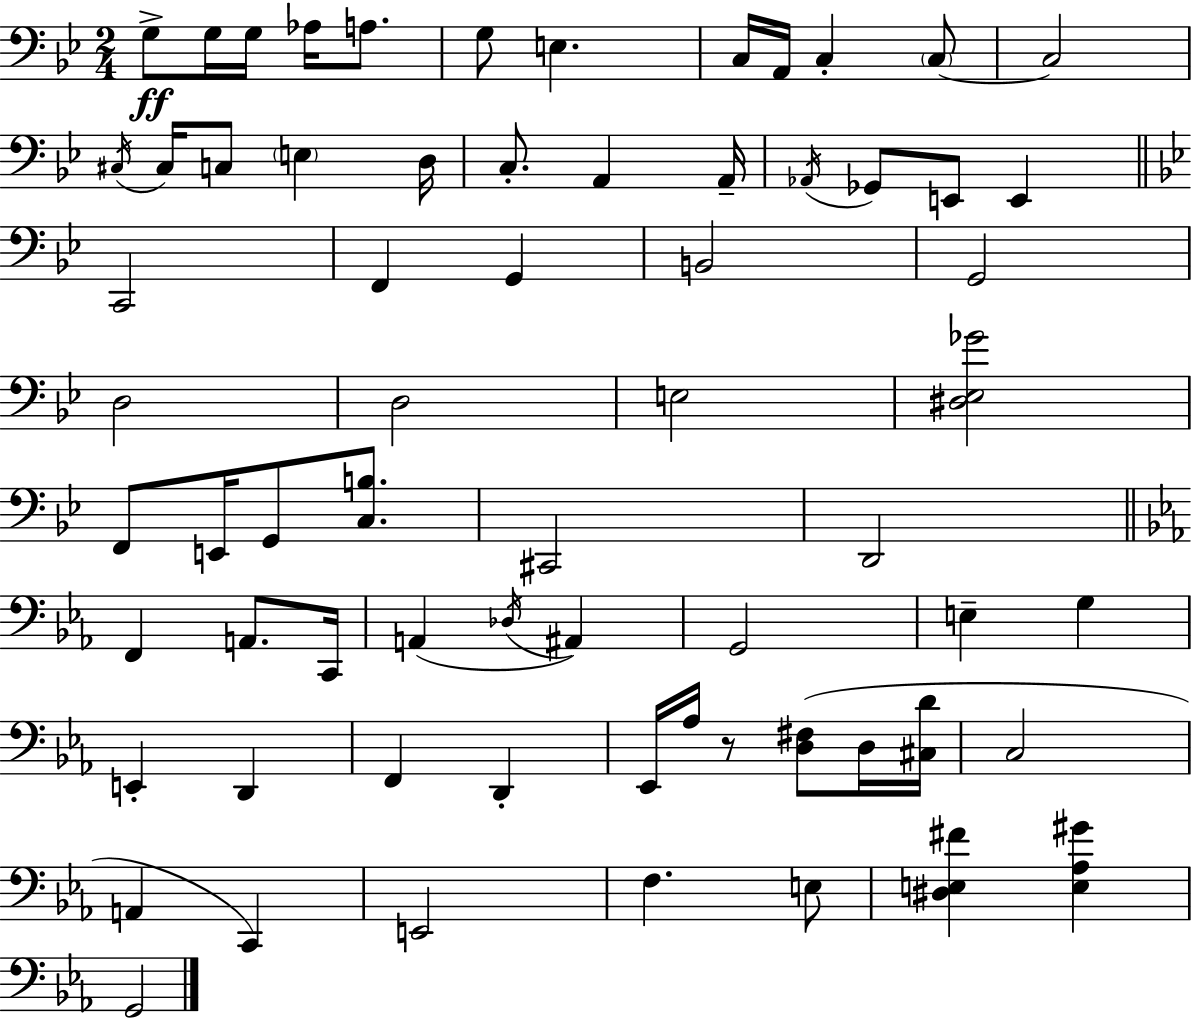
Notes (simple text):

G3/e G3/s G3/s Ab3/s A3/e. G3/e E3/q. C3/s A2/s C3/q C3/e C3/h {C#3/s} C#3/s C3/e E3/q D3/s C3/e. A2/q A2/s {Ab2/s} Gb2/e E2/e E2/q C2/h F2/q G2/q B2/h G2/h D3/h D3/h E3/h [D#3,Eb3,Gb4]/h F2/e E2/s G2/e [C3,B3]/e. C#2/h D2/h F2/q A2/e. C2/s A2/q {Db3/s} A#2/q G2/h E3/q G3/q E2/q D2/q F2/q D2/q Eb2/s Ab3/s R/e [D3,F#3]/e D3/s [C#3,D4]/s C3/h A2/q C2/q E2/h F3/q. E3/e [D#3,E3,F#4]/q [E3,Ab3,G#4]/q G2/h